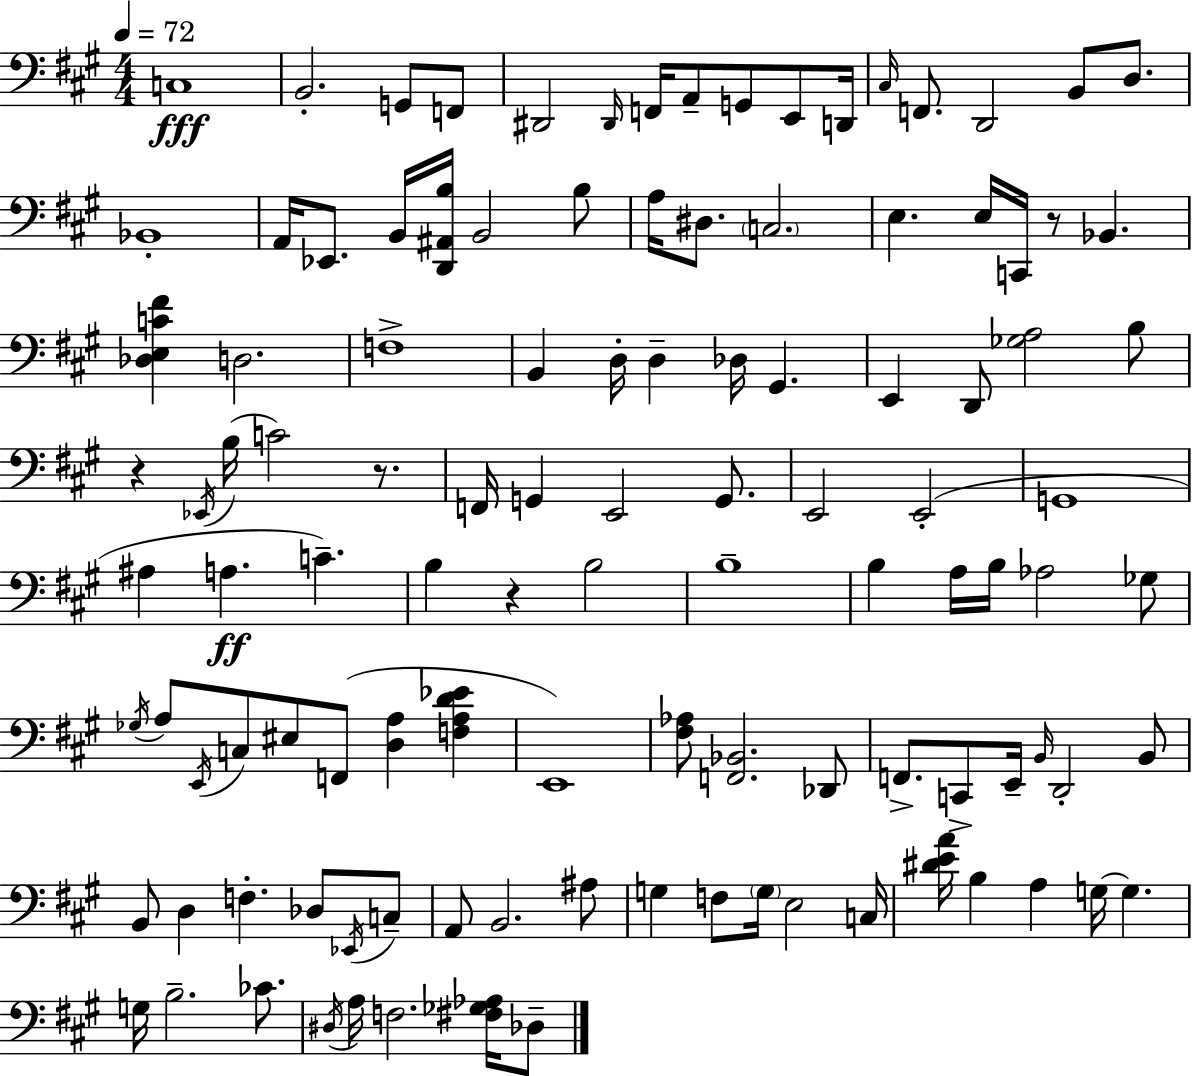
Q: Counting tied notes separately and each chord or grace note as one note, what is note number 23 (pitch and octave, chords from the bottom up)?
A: B3